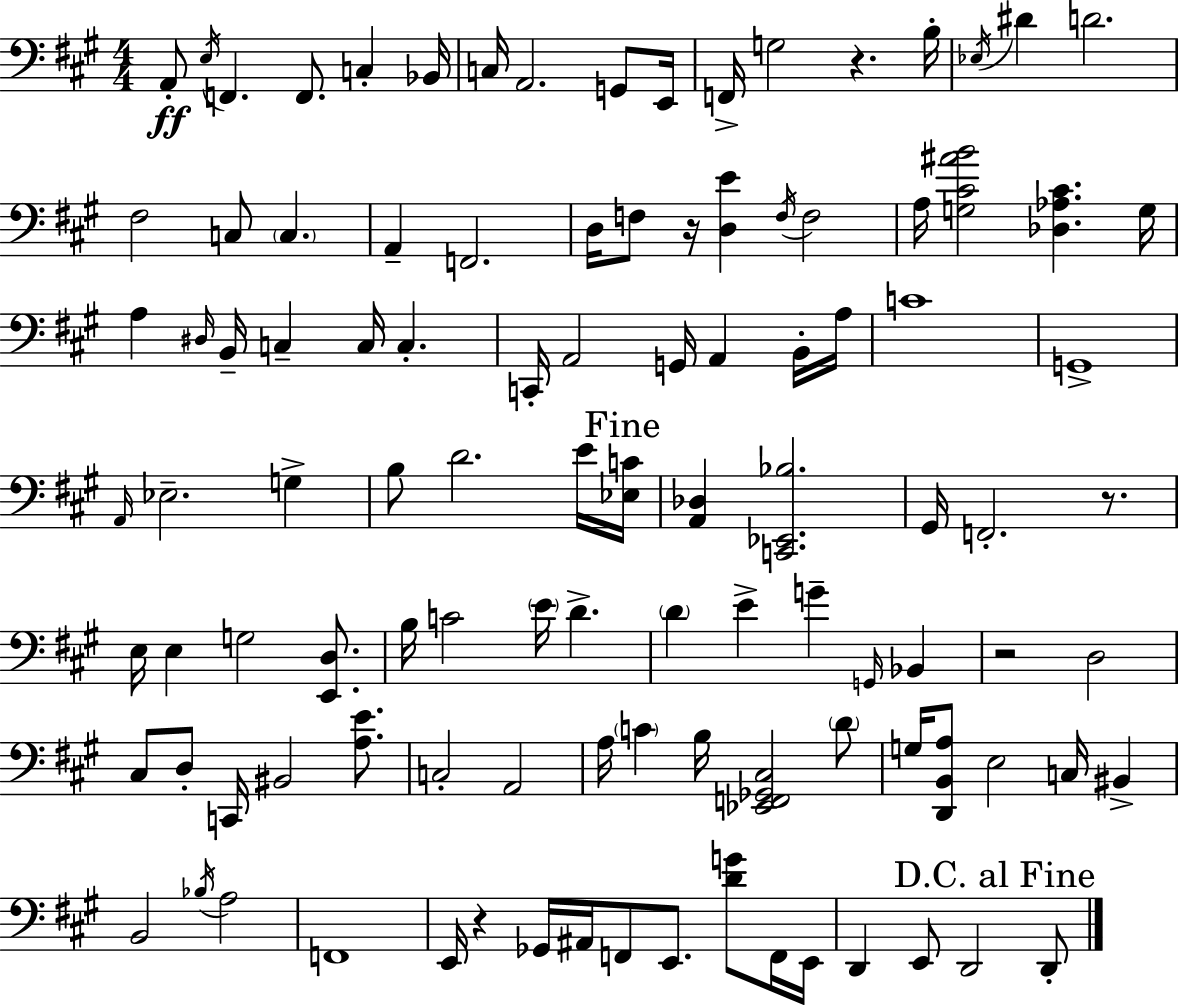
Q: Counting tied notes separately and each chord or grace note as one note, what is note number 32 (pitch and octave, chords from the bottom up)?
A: D#3